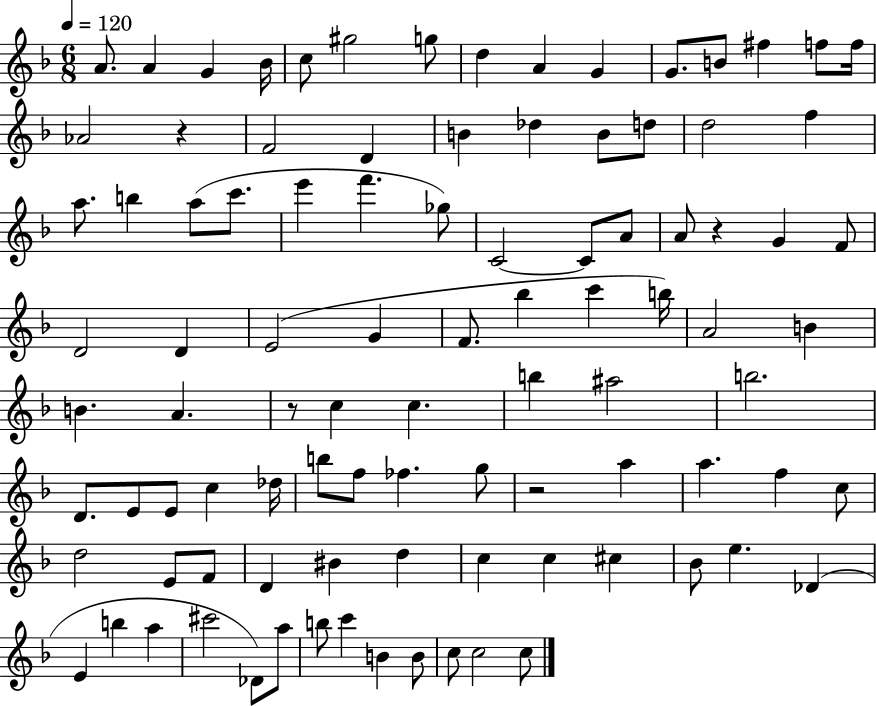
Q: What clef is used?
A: treble